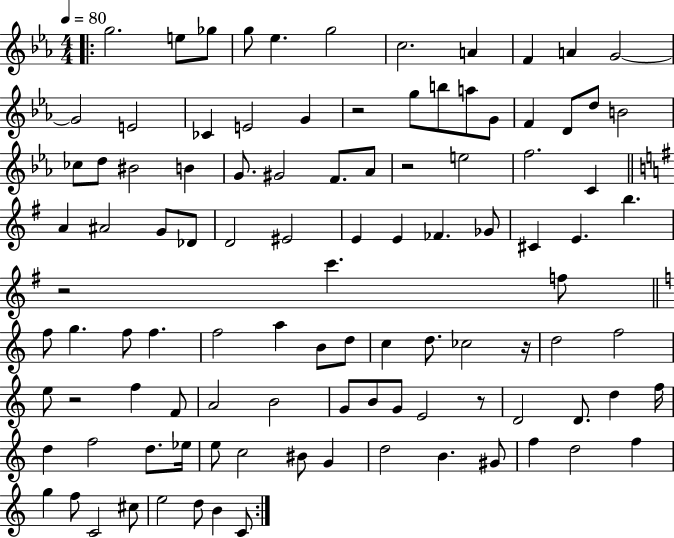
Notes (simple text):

G5/h. E5/e Gb5/e G5/e Eb5/q. G5/h C5/h. A4/q F4/q A4/q G4/h G4/h E4/h Cb4/q E4/h G4/q R/h G5/e B5/e A5/e G4/e F4/q D4/e D5/e B4/h Cb5/e D5/e B#4/h B4/q G4/e. G#4/h F4/e. Ab4/e R/h E5/h F5/h. C4/q A4/q A#4/h G4/e Db4/e D4/h E#4/h E4/q E4/q Fb4/q. Gb4/e C#4/q E4/q. B5/q. R/h C6/q. F5/e F5/e G5/q. F5/e F5/q. F5/h A5/q B4/e D5/e C5/q D5/e. Cb5/h R/s D5/h F5/h E5/e R/h F5/q F4/e A4/h B4/h G4/e B4/e G4/e E4/h R/e D4/h D4/e. D5/q F5/s D5/q F5/h D5/e. Eb5/s E5/e C5/h B#4/e G4/q D5/h B4/q. G#4/e F5/q D5/h F5/q G5/q F5/e C4/h C#5/e E5/h D5/e B4/q C4/e